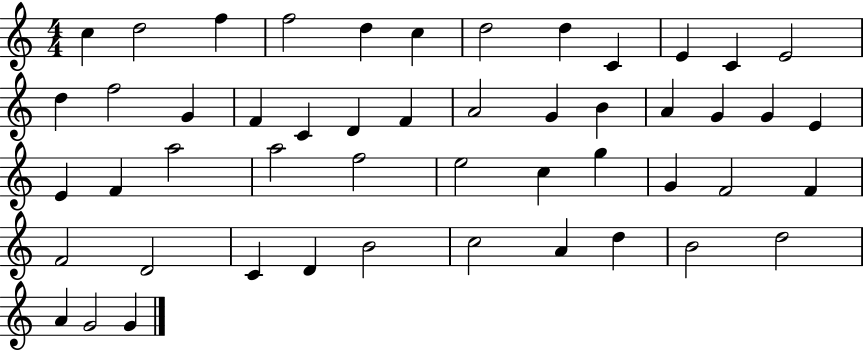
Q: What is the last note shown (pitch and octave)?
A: G4